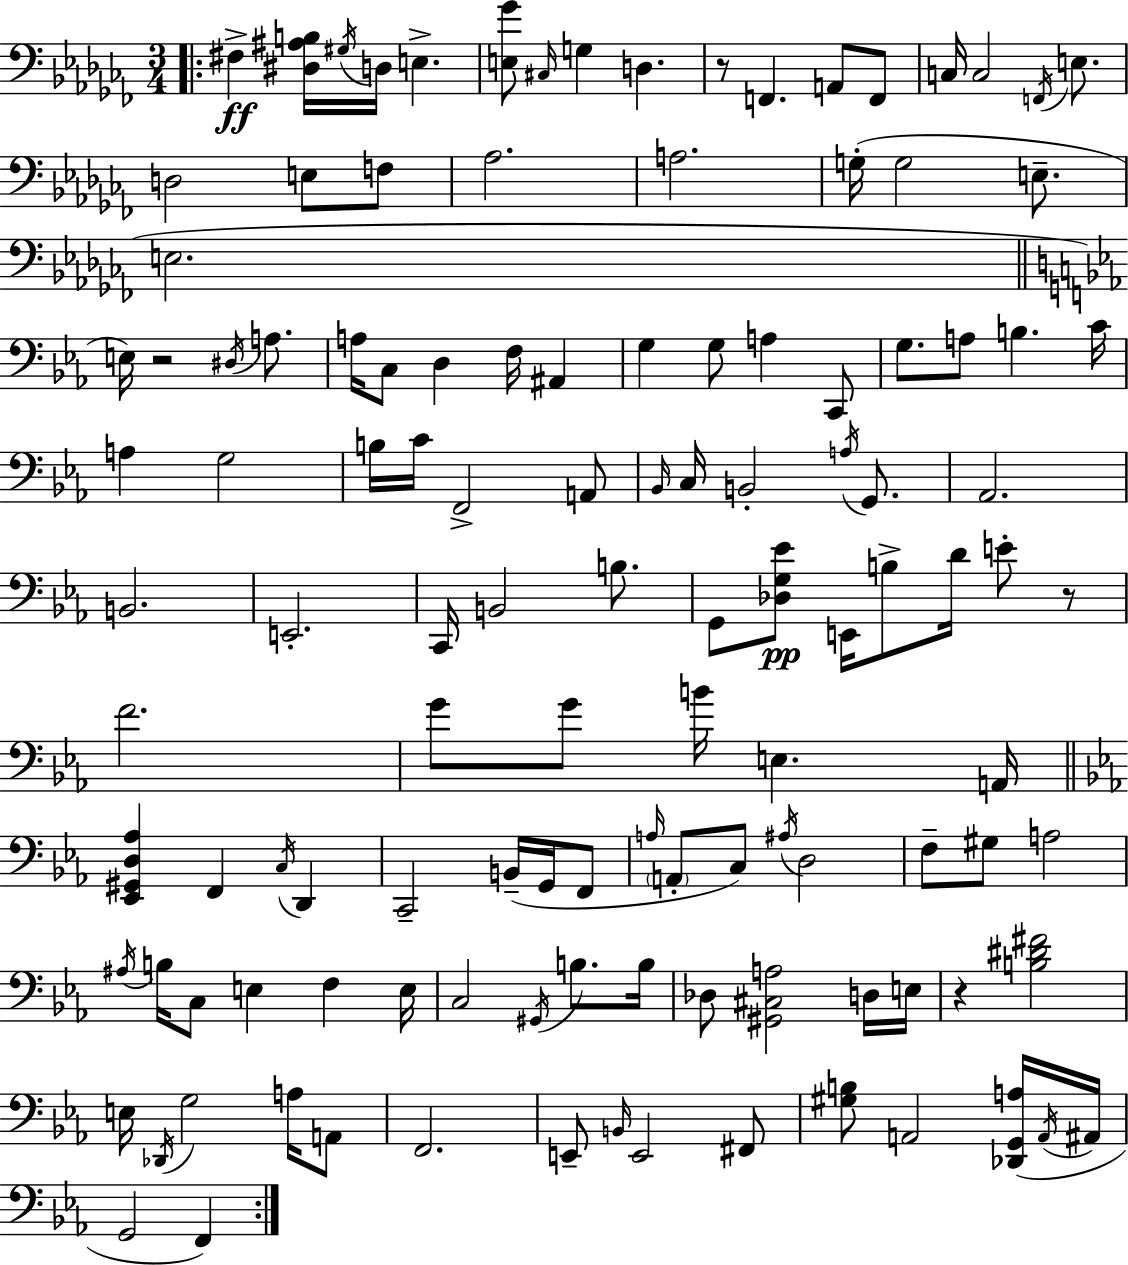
{
  \clef bass
  \numericTimeSignature
  \time 3/4
  \key aes \minor
  \repeat volta 2 { \bar ".|:" fis4->\ff <dis ais b>16 \acciaccatura { gis16 } d16 e4.-> | <e ges'>8 \grace { cis16 } g4 d4. | r8 f,4. a,8 f,8 | c16 c2 \acciaccatura { f,16 } e8. | \break d2 e8 f8 | aes2. | a2. | g16-.( g2 e8.-- | \break e2. | \bar "||" \break \key c \minor e16) r2 \acciaccatura { dis16 } a8. | a16 c8 d4 f16 ais,4 | g4 g8 a4 c,8 | g8. a8 b4. c'16 | \break a4 g2 | b16 c'16 f,2-> a,8 | \grace { bes,16 } c16 b,2-. \acciaccatura { a16 } g,8. | aes,2. | \break b,2. | e,2.-. | c,16 b,2 b8. | g,8 <des g ees'>8\pp e,16 b8-> d'16 e'8-. r8 | \break f'2. | g'8 g'8 b'16 e4. a,16 | \bar "||" \break \key ees \major <ees, gis, d aes>4 f,4 \acciaccatura { c16 } d,4 | c,2-- b,16--( g,16 f,8 | \grace { a16 } \parenthesize a,8-. c8) \acciaccatura { ais16 } d2 | f8-- gis8 a2 | \break \acciaccatura { ais16 } b16 c8 e4 f4 e16 | c2 \acciaccatura { gis,16 } b8. b16 | des8 <gis, cis a>2 d16 e16 | r4 <b dis' fis'>2 | \break e16 \acciaccatura { des,16 } g2 a16 a,8 | f,2. | e,8-- \grace { b,16 } e,2 fis,8 | <gis b>8 a,2 <des, g, a>16( \acciaccatura { a,16 } ais,16 | \break g,2 f,4) | }
}